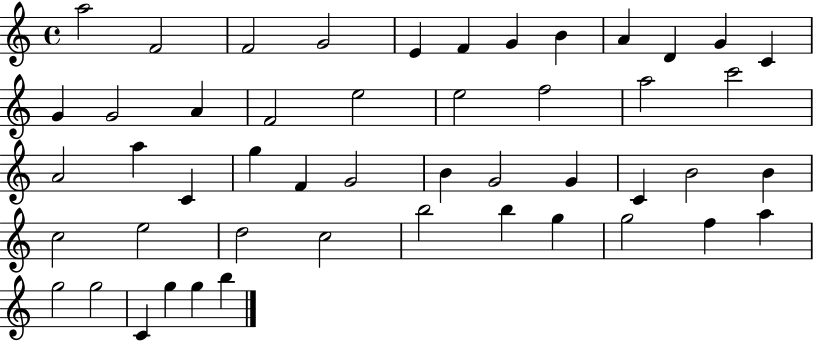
A5/h F4/h F4/h G4/h E4/q F4/q G4/q B4/q A4/q D4/q G4/q C4/q G4/q G4/h A4/q F4/h E5/h E5/h F5/h A5/h C6/h A4/h A5/q C4/q G5/q F4/q G4/h B4/q G4/h G4/q C4/q B4/h B4/q C5/h E5/h D5/h C5/h B5/h B5/q G5/q G5/h F5/q A5/q G5/h G5/h C4/q G5/q G5/q B5/q